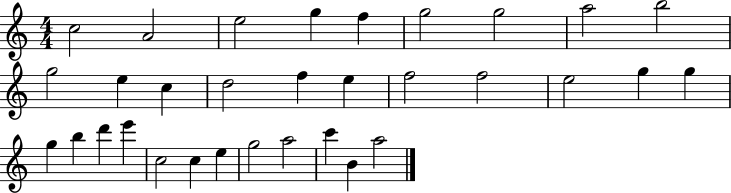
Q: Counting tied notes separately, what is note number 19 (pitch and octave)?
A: G5